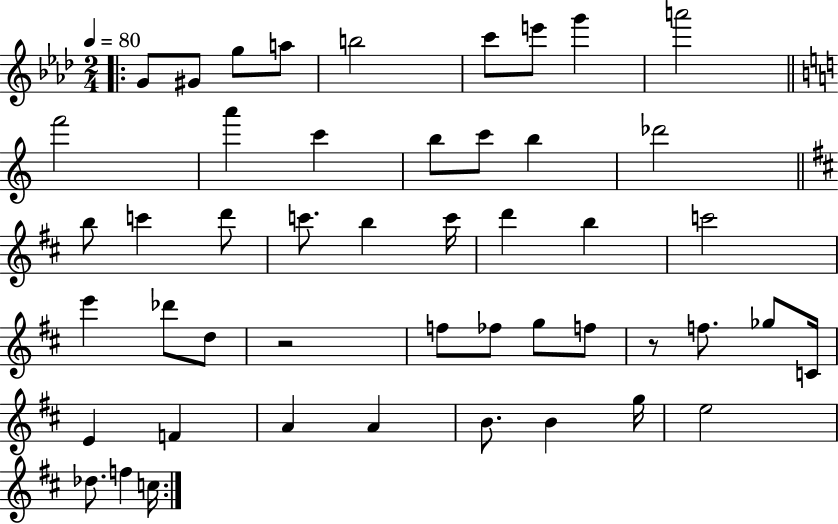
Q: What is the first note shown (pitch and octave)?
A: G4